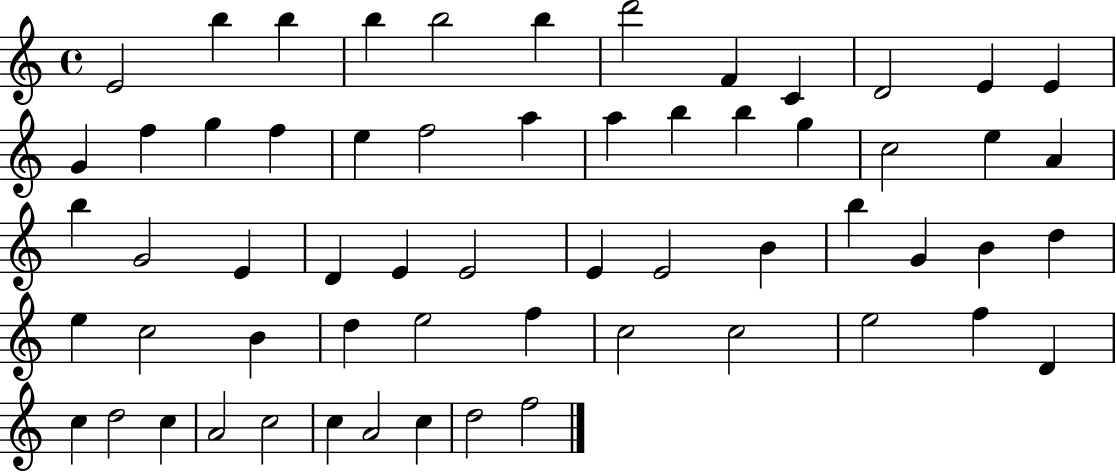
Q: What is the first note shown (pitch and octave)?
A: E4